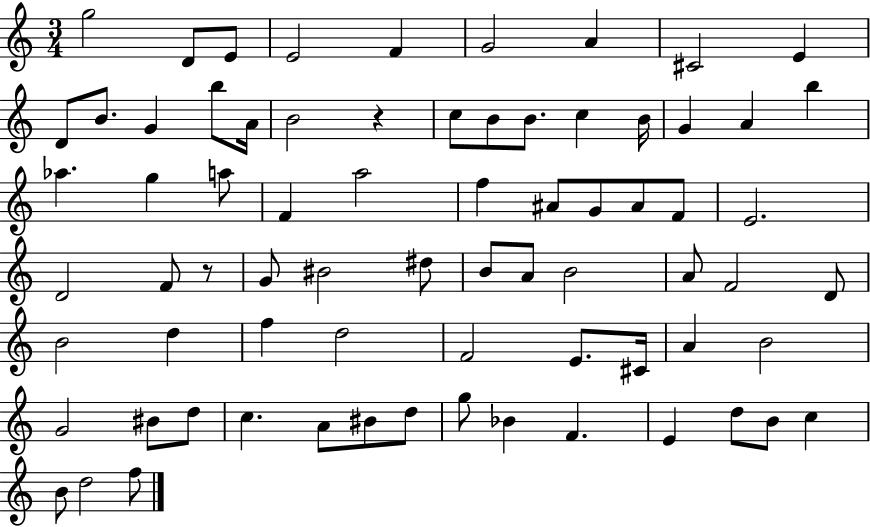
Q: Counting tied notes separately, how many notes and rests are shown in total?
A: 73